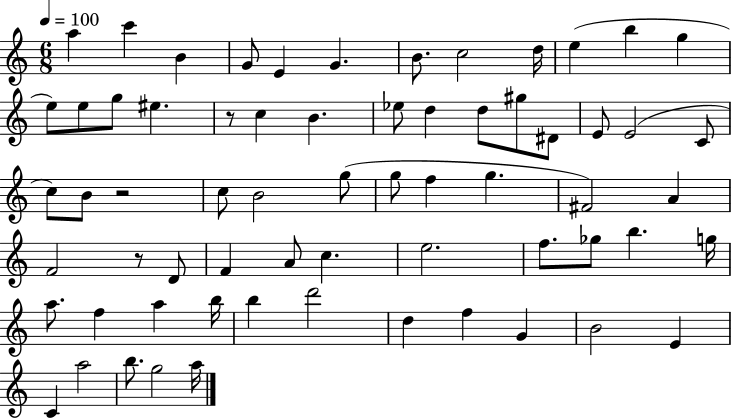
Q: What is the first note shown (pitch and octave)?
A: A5